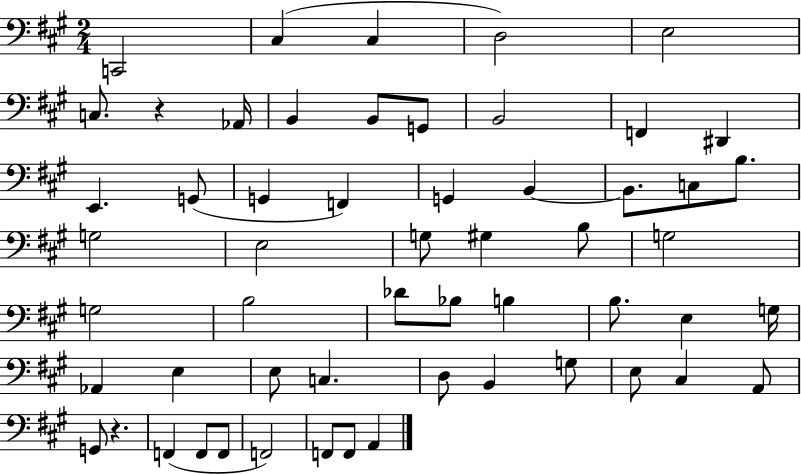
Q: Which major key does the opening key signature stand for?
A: A major